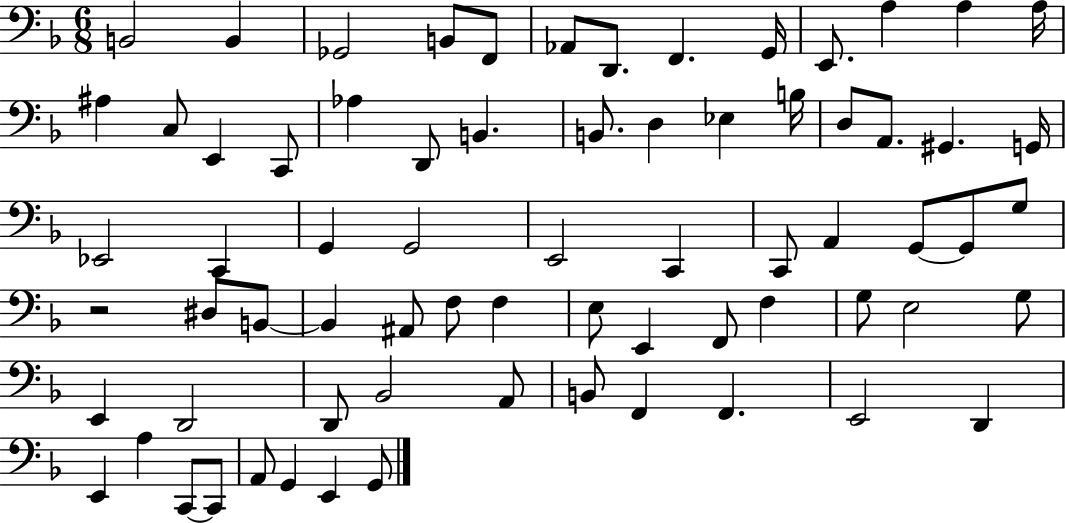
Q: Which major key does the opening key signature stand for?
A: F major